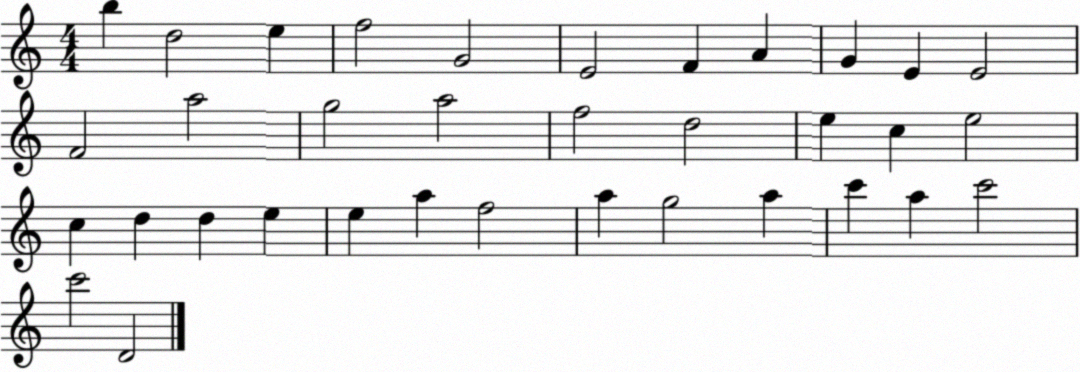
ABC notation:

X:1
T:
M:4/4
L:1/8
K:C
b2 d4 e2 | f4 G4 | E4 F2 A2 | G2 E2 E4 |
F4 a4 | g4 a4 | f4 d4 | e2 c2 e4 |
c2 d2 d2 e2 | e2 a2 f4 | a2 g4 a2 | c'2 a2 c'4 |
c'4 D4 |]